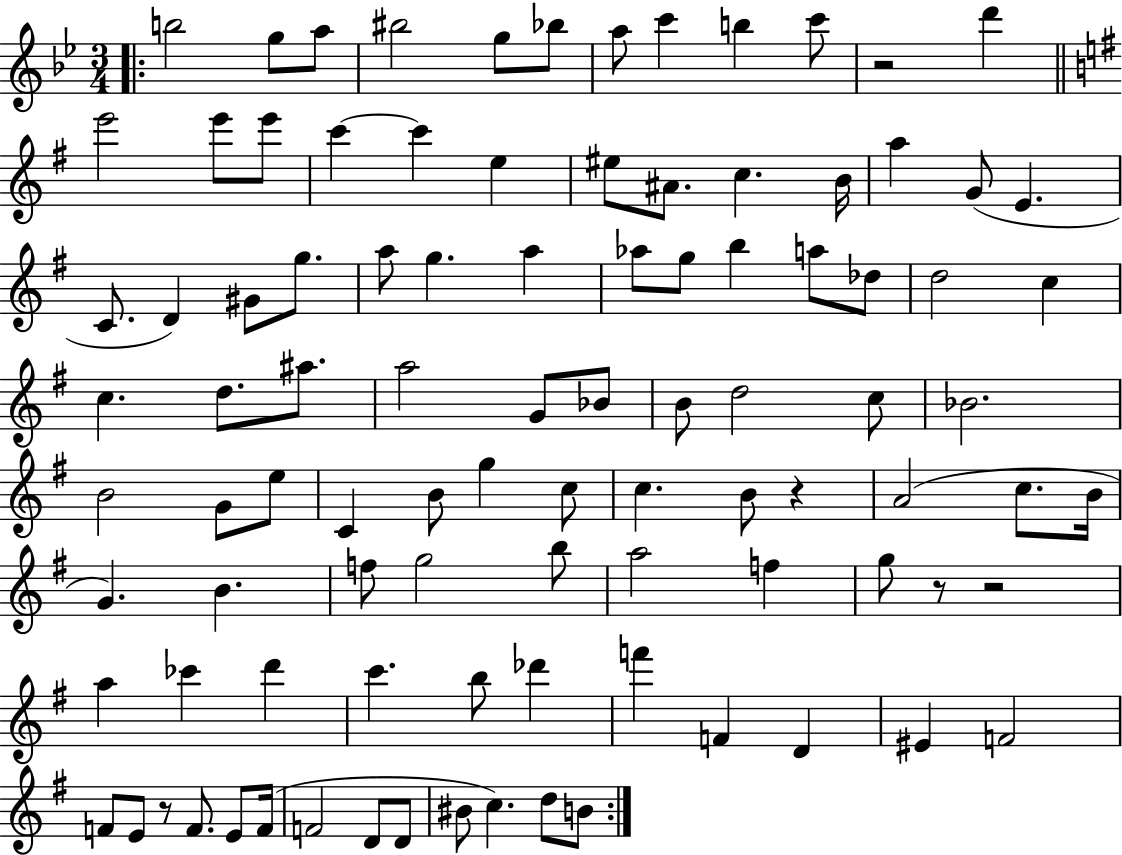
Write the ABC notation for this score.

X:1
T:
M:3/4
L:1/8
K:Bb
|: =b4 g a | ^b4 g _b | a c'2 =b2 c' | z4 d'2 ||
K:Em
e'4 e' e' | c'2- c'2 e2 | ^e ^A3/2 c3 B/2 | a2 (G E3 |
C3/2 D2) ^G =g3/2 | a g3 a2 | _a g b2 =a _d | d4 c2 |
c3 d3/2 ^a3/2 | a4 G _B | B d4 c | _B6 |
B4 G e | C2 B g2 c | c3 B z2 | (A4 c3/2 B/2 |
G3) B3 | =f g4 b | a4 =f2 | g z z4 |
a2 _c'2 d'2 | c'3 b _d'2 | =f'2 =F2 D2 | ^E2 =F4 |
=F E z =F3/2 E (=F/2 | =F4 D D | ^B c3) d =B :|